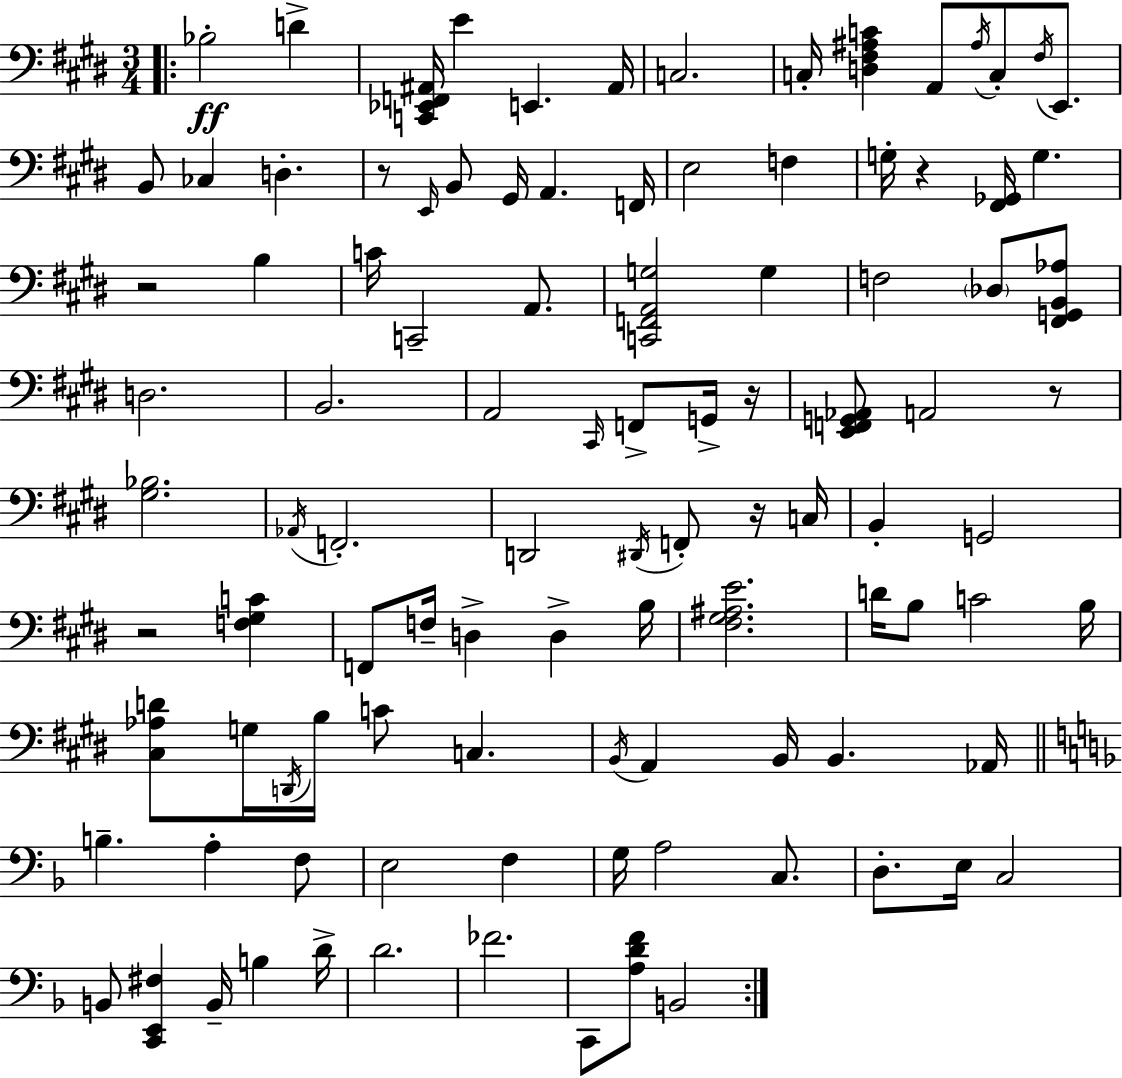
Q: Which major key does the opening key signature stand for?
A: E major